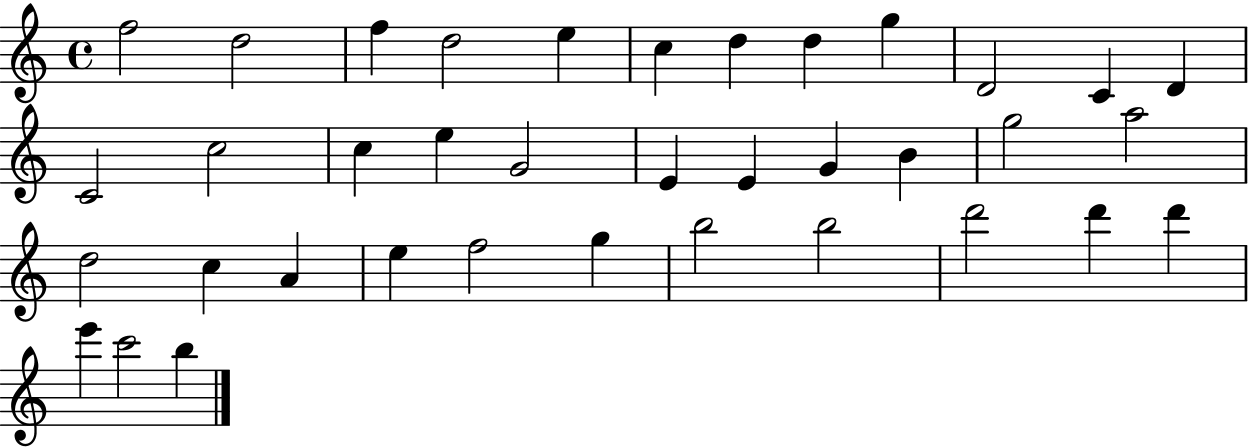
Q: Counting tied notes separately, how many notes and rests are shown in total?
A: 37